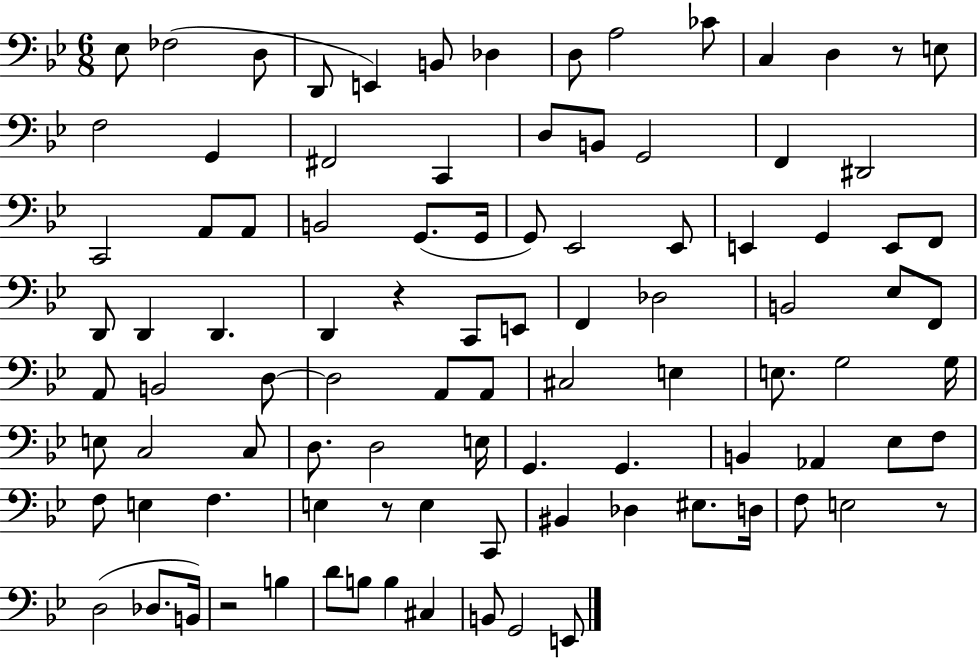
{
  \clef bass
  \numericTimeSignature
  \time 6/8
  \key bes \major
  ees8 fes2( d8 | d,8 e,4) b,8 des4 | d8 a2 ces'8 | c4 d4 r8 e8 | \break f2 g,4 | fis,2 c,4 | d8 b,8 g,2 | f,4 dis,2 | \break c,2 a,8 a,8 | b,2 g,8.( g,16 | g,8) ees,2 ees,8 | e,4 g,4 e,8 f,8 | \break d,8 d,4 d,4. | d,4 r4 c,8 e,8 | f,4 des2 | b,2 ees8 f,8 | \break a,8 b,2 d8~ | d2 a,8 a,8 | cis2 e4 | e8. g2 g16 | \break e8 c2 c8 | d8. d2 e16 | g,4. g,4. | b,4 aes,4 ees8 f8 | \break f8 e4 f4. | e4 r8 e4 c,8 | bis,4 des4 eis8. d16 | f8 e2 r8 | \break d2( des8. b,16) | r2 b4 | d'8 b8 b4 cis4 | b,8 g,2 e,8 | \break \bar "|."
}